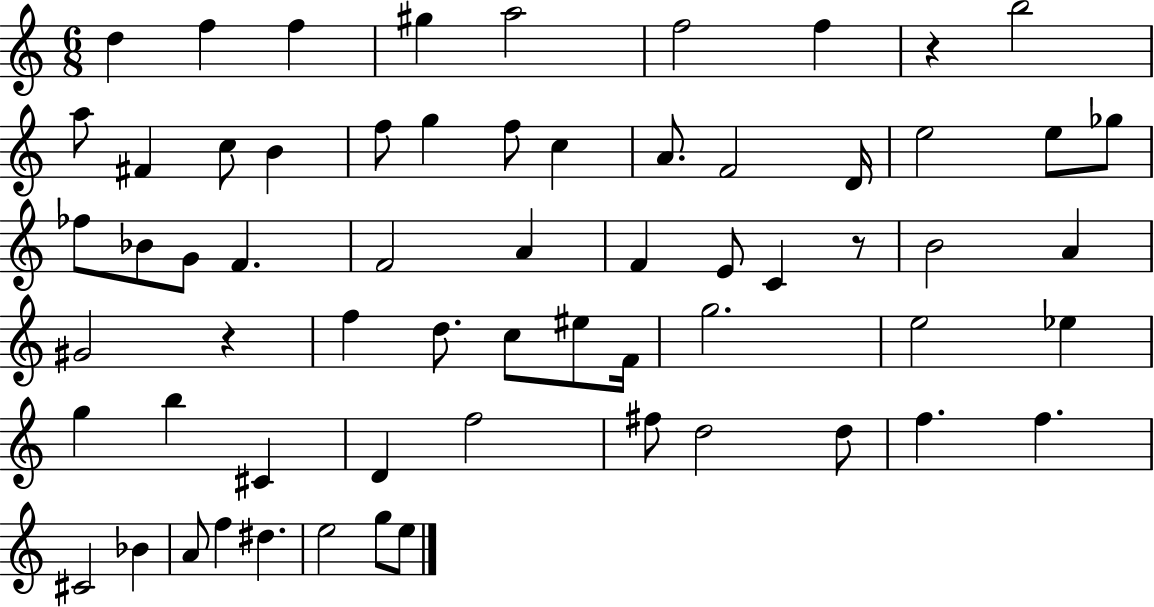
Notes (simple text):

D5/q F5/q F5/q G#5/q A5/h F5/h F5/q R/q B5/h A5/e F#4/q C5/e B4/q F5/e G5/q F5/e C5/q A4/e. F4/h D4/s E5/h E5/e Gb5/e Fb5/e Bb4/e G4/e F4/q. F4/h A4/q F4/q E4/e C4/q R/e B4/h A4/q G#4/h R/q F5/q D5/e. C5/e E#5/e F4/s G5/h. E5/h Eb5/q G5/q B5/q C#4/q D4/q F5/h F#5/e D5/h D5/e F5/q. F5/q. C#4/h Bb4/q A4/e F5/q D#5/q. E5/h G5/e E5/e